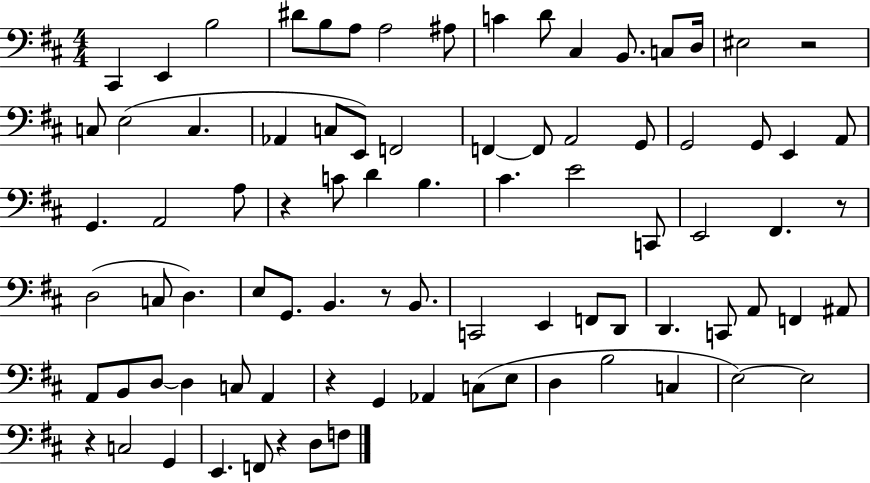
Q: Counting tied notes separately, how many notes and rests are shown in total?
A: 85